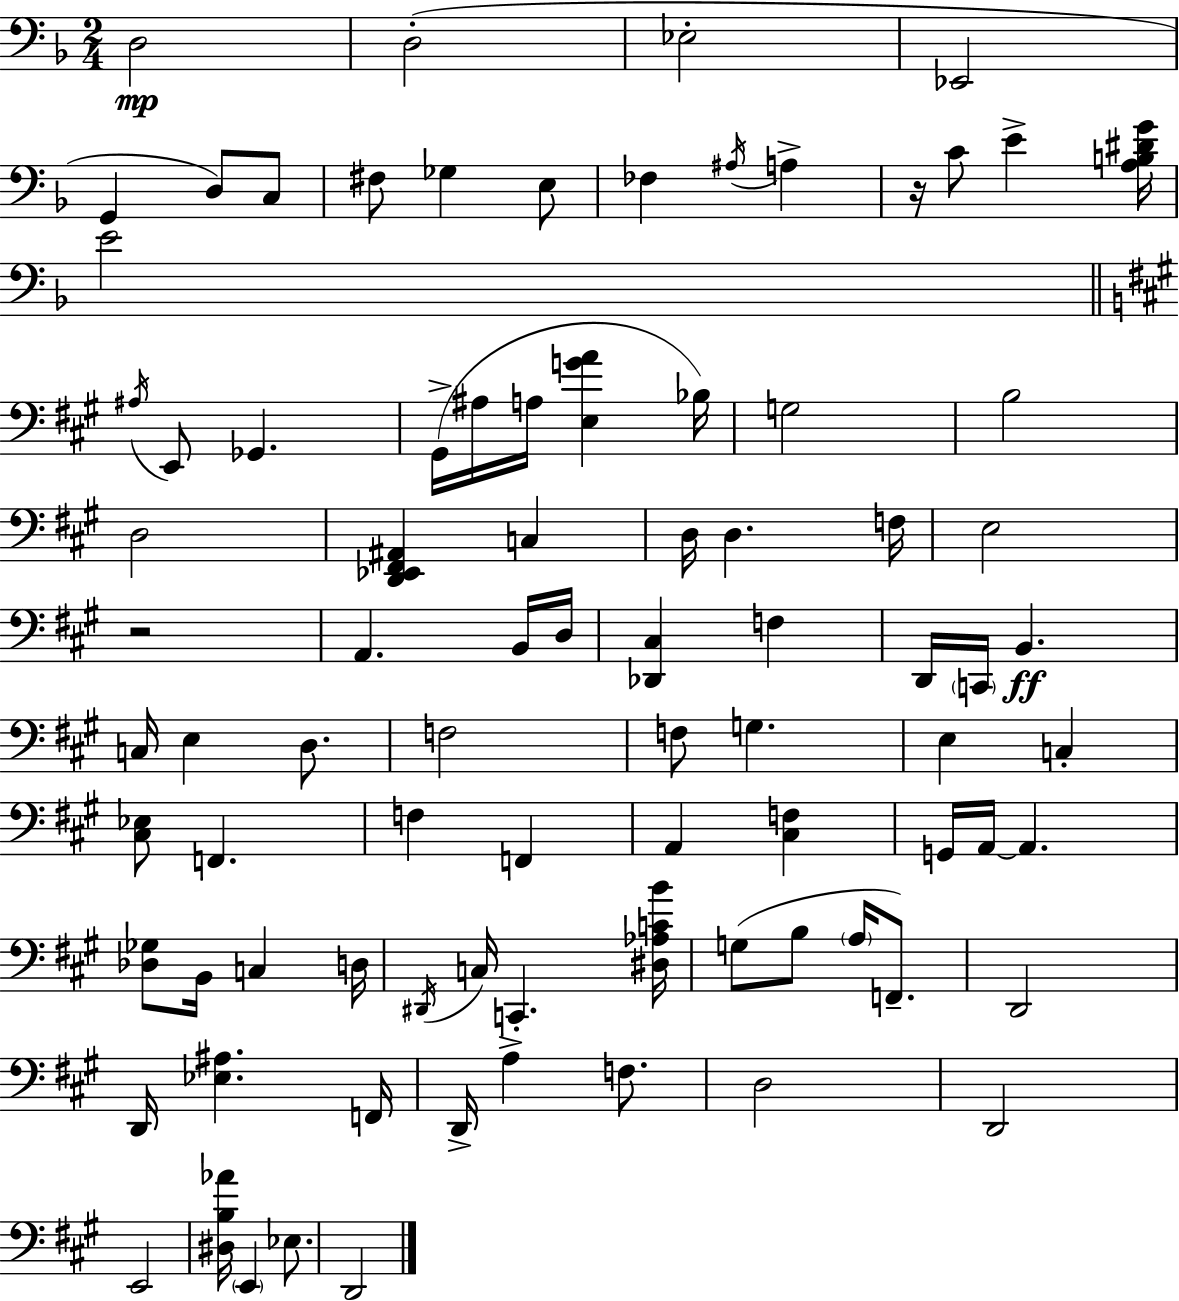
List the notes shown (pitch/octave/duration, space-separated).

D3/h D3/h Eb3/h Eb2/h G2/q D3/e C3/e F#3/e Gb3/q E3/e Fb3/q {A#3/s} A3/q R/s C4/e E4/q [A3,B3,D#4,G4]/s E4/h {A#3/s} E2/e Gb2/q. G#2/s A#3/s A3/s [E3,G4,A4]/q Bb3/s G3/h B3/h D3/h [D2,Eb2,F#2,A#2]/q C3/q D3/s D3/q. F3/s E3/h R/h A2/q. B2/s D3/s [Db2,C#3]/q F3/q D2/s C2/s B2/q. C3/s E3/q D3/e. F3/h F3/e G3/q. E3/q C3/q [C#3,Eb3]/e F2/q. F3/q F2/q A2/q [C#3,F3]/q G2/s A2/s A2/q. [Db3,Gb3]/e B2/s C3/q D3/s {D#2/s} C3/s C2/q. [D#3,Ab3,C4,B4]/s G3/e B3/e A3/s F2/e. D2/h D2/s [Eb3,A#3]/q. F2/s D2/s A3/q F3/e. D3/h D2/h E2/h [D#3,B3,Ab4]/s E2/q Eb3/e. D2/h